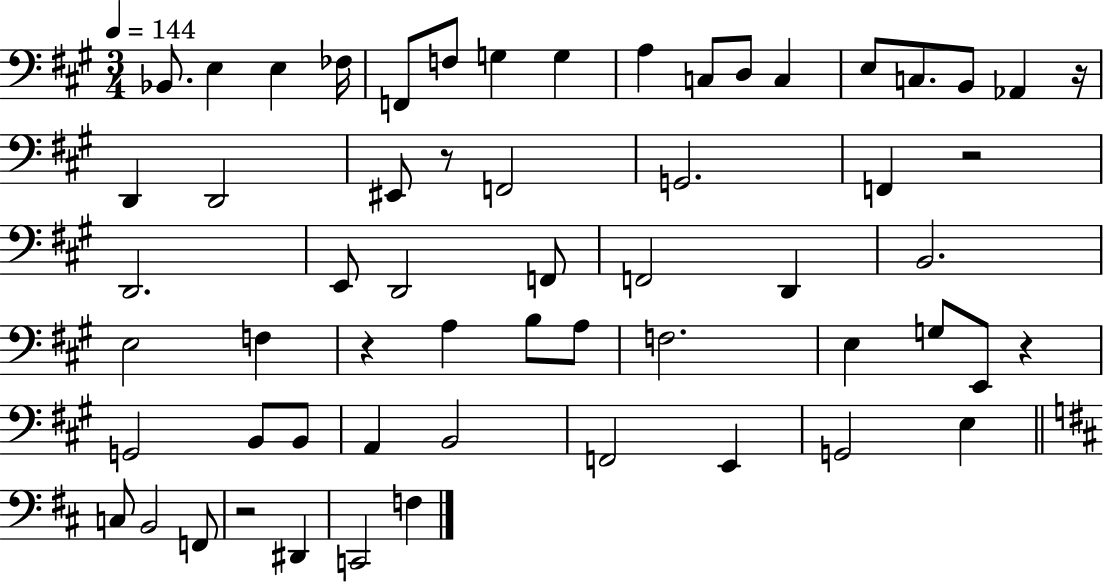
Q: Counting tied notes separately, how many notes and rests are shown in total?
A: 59